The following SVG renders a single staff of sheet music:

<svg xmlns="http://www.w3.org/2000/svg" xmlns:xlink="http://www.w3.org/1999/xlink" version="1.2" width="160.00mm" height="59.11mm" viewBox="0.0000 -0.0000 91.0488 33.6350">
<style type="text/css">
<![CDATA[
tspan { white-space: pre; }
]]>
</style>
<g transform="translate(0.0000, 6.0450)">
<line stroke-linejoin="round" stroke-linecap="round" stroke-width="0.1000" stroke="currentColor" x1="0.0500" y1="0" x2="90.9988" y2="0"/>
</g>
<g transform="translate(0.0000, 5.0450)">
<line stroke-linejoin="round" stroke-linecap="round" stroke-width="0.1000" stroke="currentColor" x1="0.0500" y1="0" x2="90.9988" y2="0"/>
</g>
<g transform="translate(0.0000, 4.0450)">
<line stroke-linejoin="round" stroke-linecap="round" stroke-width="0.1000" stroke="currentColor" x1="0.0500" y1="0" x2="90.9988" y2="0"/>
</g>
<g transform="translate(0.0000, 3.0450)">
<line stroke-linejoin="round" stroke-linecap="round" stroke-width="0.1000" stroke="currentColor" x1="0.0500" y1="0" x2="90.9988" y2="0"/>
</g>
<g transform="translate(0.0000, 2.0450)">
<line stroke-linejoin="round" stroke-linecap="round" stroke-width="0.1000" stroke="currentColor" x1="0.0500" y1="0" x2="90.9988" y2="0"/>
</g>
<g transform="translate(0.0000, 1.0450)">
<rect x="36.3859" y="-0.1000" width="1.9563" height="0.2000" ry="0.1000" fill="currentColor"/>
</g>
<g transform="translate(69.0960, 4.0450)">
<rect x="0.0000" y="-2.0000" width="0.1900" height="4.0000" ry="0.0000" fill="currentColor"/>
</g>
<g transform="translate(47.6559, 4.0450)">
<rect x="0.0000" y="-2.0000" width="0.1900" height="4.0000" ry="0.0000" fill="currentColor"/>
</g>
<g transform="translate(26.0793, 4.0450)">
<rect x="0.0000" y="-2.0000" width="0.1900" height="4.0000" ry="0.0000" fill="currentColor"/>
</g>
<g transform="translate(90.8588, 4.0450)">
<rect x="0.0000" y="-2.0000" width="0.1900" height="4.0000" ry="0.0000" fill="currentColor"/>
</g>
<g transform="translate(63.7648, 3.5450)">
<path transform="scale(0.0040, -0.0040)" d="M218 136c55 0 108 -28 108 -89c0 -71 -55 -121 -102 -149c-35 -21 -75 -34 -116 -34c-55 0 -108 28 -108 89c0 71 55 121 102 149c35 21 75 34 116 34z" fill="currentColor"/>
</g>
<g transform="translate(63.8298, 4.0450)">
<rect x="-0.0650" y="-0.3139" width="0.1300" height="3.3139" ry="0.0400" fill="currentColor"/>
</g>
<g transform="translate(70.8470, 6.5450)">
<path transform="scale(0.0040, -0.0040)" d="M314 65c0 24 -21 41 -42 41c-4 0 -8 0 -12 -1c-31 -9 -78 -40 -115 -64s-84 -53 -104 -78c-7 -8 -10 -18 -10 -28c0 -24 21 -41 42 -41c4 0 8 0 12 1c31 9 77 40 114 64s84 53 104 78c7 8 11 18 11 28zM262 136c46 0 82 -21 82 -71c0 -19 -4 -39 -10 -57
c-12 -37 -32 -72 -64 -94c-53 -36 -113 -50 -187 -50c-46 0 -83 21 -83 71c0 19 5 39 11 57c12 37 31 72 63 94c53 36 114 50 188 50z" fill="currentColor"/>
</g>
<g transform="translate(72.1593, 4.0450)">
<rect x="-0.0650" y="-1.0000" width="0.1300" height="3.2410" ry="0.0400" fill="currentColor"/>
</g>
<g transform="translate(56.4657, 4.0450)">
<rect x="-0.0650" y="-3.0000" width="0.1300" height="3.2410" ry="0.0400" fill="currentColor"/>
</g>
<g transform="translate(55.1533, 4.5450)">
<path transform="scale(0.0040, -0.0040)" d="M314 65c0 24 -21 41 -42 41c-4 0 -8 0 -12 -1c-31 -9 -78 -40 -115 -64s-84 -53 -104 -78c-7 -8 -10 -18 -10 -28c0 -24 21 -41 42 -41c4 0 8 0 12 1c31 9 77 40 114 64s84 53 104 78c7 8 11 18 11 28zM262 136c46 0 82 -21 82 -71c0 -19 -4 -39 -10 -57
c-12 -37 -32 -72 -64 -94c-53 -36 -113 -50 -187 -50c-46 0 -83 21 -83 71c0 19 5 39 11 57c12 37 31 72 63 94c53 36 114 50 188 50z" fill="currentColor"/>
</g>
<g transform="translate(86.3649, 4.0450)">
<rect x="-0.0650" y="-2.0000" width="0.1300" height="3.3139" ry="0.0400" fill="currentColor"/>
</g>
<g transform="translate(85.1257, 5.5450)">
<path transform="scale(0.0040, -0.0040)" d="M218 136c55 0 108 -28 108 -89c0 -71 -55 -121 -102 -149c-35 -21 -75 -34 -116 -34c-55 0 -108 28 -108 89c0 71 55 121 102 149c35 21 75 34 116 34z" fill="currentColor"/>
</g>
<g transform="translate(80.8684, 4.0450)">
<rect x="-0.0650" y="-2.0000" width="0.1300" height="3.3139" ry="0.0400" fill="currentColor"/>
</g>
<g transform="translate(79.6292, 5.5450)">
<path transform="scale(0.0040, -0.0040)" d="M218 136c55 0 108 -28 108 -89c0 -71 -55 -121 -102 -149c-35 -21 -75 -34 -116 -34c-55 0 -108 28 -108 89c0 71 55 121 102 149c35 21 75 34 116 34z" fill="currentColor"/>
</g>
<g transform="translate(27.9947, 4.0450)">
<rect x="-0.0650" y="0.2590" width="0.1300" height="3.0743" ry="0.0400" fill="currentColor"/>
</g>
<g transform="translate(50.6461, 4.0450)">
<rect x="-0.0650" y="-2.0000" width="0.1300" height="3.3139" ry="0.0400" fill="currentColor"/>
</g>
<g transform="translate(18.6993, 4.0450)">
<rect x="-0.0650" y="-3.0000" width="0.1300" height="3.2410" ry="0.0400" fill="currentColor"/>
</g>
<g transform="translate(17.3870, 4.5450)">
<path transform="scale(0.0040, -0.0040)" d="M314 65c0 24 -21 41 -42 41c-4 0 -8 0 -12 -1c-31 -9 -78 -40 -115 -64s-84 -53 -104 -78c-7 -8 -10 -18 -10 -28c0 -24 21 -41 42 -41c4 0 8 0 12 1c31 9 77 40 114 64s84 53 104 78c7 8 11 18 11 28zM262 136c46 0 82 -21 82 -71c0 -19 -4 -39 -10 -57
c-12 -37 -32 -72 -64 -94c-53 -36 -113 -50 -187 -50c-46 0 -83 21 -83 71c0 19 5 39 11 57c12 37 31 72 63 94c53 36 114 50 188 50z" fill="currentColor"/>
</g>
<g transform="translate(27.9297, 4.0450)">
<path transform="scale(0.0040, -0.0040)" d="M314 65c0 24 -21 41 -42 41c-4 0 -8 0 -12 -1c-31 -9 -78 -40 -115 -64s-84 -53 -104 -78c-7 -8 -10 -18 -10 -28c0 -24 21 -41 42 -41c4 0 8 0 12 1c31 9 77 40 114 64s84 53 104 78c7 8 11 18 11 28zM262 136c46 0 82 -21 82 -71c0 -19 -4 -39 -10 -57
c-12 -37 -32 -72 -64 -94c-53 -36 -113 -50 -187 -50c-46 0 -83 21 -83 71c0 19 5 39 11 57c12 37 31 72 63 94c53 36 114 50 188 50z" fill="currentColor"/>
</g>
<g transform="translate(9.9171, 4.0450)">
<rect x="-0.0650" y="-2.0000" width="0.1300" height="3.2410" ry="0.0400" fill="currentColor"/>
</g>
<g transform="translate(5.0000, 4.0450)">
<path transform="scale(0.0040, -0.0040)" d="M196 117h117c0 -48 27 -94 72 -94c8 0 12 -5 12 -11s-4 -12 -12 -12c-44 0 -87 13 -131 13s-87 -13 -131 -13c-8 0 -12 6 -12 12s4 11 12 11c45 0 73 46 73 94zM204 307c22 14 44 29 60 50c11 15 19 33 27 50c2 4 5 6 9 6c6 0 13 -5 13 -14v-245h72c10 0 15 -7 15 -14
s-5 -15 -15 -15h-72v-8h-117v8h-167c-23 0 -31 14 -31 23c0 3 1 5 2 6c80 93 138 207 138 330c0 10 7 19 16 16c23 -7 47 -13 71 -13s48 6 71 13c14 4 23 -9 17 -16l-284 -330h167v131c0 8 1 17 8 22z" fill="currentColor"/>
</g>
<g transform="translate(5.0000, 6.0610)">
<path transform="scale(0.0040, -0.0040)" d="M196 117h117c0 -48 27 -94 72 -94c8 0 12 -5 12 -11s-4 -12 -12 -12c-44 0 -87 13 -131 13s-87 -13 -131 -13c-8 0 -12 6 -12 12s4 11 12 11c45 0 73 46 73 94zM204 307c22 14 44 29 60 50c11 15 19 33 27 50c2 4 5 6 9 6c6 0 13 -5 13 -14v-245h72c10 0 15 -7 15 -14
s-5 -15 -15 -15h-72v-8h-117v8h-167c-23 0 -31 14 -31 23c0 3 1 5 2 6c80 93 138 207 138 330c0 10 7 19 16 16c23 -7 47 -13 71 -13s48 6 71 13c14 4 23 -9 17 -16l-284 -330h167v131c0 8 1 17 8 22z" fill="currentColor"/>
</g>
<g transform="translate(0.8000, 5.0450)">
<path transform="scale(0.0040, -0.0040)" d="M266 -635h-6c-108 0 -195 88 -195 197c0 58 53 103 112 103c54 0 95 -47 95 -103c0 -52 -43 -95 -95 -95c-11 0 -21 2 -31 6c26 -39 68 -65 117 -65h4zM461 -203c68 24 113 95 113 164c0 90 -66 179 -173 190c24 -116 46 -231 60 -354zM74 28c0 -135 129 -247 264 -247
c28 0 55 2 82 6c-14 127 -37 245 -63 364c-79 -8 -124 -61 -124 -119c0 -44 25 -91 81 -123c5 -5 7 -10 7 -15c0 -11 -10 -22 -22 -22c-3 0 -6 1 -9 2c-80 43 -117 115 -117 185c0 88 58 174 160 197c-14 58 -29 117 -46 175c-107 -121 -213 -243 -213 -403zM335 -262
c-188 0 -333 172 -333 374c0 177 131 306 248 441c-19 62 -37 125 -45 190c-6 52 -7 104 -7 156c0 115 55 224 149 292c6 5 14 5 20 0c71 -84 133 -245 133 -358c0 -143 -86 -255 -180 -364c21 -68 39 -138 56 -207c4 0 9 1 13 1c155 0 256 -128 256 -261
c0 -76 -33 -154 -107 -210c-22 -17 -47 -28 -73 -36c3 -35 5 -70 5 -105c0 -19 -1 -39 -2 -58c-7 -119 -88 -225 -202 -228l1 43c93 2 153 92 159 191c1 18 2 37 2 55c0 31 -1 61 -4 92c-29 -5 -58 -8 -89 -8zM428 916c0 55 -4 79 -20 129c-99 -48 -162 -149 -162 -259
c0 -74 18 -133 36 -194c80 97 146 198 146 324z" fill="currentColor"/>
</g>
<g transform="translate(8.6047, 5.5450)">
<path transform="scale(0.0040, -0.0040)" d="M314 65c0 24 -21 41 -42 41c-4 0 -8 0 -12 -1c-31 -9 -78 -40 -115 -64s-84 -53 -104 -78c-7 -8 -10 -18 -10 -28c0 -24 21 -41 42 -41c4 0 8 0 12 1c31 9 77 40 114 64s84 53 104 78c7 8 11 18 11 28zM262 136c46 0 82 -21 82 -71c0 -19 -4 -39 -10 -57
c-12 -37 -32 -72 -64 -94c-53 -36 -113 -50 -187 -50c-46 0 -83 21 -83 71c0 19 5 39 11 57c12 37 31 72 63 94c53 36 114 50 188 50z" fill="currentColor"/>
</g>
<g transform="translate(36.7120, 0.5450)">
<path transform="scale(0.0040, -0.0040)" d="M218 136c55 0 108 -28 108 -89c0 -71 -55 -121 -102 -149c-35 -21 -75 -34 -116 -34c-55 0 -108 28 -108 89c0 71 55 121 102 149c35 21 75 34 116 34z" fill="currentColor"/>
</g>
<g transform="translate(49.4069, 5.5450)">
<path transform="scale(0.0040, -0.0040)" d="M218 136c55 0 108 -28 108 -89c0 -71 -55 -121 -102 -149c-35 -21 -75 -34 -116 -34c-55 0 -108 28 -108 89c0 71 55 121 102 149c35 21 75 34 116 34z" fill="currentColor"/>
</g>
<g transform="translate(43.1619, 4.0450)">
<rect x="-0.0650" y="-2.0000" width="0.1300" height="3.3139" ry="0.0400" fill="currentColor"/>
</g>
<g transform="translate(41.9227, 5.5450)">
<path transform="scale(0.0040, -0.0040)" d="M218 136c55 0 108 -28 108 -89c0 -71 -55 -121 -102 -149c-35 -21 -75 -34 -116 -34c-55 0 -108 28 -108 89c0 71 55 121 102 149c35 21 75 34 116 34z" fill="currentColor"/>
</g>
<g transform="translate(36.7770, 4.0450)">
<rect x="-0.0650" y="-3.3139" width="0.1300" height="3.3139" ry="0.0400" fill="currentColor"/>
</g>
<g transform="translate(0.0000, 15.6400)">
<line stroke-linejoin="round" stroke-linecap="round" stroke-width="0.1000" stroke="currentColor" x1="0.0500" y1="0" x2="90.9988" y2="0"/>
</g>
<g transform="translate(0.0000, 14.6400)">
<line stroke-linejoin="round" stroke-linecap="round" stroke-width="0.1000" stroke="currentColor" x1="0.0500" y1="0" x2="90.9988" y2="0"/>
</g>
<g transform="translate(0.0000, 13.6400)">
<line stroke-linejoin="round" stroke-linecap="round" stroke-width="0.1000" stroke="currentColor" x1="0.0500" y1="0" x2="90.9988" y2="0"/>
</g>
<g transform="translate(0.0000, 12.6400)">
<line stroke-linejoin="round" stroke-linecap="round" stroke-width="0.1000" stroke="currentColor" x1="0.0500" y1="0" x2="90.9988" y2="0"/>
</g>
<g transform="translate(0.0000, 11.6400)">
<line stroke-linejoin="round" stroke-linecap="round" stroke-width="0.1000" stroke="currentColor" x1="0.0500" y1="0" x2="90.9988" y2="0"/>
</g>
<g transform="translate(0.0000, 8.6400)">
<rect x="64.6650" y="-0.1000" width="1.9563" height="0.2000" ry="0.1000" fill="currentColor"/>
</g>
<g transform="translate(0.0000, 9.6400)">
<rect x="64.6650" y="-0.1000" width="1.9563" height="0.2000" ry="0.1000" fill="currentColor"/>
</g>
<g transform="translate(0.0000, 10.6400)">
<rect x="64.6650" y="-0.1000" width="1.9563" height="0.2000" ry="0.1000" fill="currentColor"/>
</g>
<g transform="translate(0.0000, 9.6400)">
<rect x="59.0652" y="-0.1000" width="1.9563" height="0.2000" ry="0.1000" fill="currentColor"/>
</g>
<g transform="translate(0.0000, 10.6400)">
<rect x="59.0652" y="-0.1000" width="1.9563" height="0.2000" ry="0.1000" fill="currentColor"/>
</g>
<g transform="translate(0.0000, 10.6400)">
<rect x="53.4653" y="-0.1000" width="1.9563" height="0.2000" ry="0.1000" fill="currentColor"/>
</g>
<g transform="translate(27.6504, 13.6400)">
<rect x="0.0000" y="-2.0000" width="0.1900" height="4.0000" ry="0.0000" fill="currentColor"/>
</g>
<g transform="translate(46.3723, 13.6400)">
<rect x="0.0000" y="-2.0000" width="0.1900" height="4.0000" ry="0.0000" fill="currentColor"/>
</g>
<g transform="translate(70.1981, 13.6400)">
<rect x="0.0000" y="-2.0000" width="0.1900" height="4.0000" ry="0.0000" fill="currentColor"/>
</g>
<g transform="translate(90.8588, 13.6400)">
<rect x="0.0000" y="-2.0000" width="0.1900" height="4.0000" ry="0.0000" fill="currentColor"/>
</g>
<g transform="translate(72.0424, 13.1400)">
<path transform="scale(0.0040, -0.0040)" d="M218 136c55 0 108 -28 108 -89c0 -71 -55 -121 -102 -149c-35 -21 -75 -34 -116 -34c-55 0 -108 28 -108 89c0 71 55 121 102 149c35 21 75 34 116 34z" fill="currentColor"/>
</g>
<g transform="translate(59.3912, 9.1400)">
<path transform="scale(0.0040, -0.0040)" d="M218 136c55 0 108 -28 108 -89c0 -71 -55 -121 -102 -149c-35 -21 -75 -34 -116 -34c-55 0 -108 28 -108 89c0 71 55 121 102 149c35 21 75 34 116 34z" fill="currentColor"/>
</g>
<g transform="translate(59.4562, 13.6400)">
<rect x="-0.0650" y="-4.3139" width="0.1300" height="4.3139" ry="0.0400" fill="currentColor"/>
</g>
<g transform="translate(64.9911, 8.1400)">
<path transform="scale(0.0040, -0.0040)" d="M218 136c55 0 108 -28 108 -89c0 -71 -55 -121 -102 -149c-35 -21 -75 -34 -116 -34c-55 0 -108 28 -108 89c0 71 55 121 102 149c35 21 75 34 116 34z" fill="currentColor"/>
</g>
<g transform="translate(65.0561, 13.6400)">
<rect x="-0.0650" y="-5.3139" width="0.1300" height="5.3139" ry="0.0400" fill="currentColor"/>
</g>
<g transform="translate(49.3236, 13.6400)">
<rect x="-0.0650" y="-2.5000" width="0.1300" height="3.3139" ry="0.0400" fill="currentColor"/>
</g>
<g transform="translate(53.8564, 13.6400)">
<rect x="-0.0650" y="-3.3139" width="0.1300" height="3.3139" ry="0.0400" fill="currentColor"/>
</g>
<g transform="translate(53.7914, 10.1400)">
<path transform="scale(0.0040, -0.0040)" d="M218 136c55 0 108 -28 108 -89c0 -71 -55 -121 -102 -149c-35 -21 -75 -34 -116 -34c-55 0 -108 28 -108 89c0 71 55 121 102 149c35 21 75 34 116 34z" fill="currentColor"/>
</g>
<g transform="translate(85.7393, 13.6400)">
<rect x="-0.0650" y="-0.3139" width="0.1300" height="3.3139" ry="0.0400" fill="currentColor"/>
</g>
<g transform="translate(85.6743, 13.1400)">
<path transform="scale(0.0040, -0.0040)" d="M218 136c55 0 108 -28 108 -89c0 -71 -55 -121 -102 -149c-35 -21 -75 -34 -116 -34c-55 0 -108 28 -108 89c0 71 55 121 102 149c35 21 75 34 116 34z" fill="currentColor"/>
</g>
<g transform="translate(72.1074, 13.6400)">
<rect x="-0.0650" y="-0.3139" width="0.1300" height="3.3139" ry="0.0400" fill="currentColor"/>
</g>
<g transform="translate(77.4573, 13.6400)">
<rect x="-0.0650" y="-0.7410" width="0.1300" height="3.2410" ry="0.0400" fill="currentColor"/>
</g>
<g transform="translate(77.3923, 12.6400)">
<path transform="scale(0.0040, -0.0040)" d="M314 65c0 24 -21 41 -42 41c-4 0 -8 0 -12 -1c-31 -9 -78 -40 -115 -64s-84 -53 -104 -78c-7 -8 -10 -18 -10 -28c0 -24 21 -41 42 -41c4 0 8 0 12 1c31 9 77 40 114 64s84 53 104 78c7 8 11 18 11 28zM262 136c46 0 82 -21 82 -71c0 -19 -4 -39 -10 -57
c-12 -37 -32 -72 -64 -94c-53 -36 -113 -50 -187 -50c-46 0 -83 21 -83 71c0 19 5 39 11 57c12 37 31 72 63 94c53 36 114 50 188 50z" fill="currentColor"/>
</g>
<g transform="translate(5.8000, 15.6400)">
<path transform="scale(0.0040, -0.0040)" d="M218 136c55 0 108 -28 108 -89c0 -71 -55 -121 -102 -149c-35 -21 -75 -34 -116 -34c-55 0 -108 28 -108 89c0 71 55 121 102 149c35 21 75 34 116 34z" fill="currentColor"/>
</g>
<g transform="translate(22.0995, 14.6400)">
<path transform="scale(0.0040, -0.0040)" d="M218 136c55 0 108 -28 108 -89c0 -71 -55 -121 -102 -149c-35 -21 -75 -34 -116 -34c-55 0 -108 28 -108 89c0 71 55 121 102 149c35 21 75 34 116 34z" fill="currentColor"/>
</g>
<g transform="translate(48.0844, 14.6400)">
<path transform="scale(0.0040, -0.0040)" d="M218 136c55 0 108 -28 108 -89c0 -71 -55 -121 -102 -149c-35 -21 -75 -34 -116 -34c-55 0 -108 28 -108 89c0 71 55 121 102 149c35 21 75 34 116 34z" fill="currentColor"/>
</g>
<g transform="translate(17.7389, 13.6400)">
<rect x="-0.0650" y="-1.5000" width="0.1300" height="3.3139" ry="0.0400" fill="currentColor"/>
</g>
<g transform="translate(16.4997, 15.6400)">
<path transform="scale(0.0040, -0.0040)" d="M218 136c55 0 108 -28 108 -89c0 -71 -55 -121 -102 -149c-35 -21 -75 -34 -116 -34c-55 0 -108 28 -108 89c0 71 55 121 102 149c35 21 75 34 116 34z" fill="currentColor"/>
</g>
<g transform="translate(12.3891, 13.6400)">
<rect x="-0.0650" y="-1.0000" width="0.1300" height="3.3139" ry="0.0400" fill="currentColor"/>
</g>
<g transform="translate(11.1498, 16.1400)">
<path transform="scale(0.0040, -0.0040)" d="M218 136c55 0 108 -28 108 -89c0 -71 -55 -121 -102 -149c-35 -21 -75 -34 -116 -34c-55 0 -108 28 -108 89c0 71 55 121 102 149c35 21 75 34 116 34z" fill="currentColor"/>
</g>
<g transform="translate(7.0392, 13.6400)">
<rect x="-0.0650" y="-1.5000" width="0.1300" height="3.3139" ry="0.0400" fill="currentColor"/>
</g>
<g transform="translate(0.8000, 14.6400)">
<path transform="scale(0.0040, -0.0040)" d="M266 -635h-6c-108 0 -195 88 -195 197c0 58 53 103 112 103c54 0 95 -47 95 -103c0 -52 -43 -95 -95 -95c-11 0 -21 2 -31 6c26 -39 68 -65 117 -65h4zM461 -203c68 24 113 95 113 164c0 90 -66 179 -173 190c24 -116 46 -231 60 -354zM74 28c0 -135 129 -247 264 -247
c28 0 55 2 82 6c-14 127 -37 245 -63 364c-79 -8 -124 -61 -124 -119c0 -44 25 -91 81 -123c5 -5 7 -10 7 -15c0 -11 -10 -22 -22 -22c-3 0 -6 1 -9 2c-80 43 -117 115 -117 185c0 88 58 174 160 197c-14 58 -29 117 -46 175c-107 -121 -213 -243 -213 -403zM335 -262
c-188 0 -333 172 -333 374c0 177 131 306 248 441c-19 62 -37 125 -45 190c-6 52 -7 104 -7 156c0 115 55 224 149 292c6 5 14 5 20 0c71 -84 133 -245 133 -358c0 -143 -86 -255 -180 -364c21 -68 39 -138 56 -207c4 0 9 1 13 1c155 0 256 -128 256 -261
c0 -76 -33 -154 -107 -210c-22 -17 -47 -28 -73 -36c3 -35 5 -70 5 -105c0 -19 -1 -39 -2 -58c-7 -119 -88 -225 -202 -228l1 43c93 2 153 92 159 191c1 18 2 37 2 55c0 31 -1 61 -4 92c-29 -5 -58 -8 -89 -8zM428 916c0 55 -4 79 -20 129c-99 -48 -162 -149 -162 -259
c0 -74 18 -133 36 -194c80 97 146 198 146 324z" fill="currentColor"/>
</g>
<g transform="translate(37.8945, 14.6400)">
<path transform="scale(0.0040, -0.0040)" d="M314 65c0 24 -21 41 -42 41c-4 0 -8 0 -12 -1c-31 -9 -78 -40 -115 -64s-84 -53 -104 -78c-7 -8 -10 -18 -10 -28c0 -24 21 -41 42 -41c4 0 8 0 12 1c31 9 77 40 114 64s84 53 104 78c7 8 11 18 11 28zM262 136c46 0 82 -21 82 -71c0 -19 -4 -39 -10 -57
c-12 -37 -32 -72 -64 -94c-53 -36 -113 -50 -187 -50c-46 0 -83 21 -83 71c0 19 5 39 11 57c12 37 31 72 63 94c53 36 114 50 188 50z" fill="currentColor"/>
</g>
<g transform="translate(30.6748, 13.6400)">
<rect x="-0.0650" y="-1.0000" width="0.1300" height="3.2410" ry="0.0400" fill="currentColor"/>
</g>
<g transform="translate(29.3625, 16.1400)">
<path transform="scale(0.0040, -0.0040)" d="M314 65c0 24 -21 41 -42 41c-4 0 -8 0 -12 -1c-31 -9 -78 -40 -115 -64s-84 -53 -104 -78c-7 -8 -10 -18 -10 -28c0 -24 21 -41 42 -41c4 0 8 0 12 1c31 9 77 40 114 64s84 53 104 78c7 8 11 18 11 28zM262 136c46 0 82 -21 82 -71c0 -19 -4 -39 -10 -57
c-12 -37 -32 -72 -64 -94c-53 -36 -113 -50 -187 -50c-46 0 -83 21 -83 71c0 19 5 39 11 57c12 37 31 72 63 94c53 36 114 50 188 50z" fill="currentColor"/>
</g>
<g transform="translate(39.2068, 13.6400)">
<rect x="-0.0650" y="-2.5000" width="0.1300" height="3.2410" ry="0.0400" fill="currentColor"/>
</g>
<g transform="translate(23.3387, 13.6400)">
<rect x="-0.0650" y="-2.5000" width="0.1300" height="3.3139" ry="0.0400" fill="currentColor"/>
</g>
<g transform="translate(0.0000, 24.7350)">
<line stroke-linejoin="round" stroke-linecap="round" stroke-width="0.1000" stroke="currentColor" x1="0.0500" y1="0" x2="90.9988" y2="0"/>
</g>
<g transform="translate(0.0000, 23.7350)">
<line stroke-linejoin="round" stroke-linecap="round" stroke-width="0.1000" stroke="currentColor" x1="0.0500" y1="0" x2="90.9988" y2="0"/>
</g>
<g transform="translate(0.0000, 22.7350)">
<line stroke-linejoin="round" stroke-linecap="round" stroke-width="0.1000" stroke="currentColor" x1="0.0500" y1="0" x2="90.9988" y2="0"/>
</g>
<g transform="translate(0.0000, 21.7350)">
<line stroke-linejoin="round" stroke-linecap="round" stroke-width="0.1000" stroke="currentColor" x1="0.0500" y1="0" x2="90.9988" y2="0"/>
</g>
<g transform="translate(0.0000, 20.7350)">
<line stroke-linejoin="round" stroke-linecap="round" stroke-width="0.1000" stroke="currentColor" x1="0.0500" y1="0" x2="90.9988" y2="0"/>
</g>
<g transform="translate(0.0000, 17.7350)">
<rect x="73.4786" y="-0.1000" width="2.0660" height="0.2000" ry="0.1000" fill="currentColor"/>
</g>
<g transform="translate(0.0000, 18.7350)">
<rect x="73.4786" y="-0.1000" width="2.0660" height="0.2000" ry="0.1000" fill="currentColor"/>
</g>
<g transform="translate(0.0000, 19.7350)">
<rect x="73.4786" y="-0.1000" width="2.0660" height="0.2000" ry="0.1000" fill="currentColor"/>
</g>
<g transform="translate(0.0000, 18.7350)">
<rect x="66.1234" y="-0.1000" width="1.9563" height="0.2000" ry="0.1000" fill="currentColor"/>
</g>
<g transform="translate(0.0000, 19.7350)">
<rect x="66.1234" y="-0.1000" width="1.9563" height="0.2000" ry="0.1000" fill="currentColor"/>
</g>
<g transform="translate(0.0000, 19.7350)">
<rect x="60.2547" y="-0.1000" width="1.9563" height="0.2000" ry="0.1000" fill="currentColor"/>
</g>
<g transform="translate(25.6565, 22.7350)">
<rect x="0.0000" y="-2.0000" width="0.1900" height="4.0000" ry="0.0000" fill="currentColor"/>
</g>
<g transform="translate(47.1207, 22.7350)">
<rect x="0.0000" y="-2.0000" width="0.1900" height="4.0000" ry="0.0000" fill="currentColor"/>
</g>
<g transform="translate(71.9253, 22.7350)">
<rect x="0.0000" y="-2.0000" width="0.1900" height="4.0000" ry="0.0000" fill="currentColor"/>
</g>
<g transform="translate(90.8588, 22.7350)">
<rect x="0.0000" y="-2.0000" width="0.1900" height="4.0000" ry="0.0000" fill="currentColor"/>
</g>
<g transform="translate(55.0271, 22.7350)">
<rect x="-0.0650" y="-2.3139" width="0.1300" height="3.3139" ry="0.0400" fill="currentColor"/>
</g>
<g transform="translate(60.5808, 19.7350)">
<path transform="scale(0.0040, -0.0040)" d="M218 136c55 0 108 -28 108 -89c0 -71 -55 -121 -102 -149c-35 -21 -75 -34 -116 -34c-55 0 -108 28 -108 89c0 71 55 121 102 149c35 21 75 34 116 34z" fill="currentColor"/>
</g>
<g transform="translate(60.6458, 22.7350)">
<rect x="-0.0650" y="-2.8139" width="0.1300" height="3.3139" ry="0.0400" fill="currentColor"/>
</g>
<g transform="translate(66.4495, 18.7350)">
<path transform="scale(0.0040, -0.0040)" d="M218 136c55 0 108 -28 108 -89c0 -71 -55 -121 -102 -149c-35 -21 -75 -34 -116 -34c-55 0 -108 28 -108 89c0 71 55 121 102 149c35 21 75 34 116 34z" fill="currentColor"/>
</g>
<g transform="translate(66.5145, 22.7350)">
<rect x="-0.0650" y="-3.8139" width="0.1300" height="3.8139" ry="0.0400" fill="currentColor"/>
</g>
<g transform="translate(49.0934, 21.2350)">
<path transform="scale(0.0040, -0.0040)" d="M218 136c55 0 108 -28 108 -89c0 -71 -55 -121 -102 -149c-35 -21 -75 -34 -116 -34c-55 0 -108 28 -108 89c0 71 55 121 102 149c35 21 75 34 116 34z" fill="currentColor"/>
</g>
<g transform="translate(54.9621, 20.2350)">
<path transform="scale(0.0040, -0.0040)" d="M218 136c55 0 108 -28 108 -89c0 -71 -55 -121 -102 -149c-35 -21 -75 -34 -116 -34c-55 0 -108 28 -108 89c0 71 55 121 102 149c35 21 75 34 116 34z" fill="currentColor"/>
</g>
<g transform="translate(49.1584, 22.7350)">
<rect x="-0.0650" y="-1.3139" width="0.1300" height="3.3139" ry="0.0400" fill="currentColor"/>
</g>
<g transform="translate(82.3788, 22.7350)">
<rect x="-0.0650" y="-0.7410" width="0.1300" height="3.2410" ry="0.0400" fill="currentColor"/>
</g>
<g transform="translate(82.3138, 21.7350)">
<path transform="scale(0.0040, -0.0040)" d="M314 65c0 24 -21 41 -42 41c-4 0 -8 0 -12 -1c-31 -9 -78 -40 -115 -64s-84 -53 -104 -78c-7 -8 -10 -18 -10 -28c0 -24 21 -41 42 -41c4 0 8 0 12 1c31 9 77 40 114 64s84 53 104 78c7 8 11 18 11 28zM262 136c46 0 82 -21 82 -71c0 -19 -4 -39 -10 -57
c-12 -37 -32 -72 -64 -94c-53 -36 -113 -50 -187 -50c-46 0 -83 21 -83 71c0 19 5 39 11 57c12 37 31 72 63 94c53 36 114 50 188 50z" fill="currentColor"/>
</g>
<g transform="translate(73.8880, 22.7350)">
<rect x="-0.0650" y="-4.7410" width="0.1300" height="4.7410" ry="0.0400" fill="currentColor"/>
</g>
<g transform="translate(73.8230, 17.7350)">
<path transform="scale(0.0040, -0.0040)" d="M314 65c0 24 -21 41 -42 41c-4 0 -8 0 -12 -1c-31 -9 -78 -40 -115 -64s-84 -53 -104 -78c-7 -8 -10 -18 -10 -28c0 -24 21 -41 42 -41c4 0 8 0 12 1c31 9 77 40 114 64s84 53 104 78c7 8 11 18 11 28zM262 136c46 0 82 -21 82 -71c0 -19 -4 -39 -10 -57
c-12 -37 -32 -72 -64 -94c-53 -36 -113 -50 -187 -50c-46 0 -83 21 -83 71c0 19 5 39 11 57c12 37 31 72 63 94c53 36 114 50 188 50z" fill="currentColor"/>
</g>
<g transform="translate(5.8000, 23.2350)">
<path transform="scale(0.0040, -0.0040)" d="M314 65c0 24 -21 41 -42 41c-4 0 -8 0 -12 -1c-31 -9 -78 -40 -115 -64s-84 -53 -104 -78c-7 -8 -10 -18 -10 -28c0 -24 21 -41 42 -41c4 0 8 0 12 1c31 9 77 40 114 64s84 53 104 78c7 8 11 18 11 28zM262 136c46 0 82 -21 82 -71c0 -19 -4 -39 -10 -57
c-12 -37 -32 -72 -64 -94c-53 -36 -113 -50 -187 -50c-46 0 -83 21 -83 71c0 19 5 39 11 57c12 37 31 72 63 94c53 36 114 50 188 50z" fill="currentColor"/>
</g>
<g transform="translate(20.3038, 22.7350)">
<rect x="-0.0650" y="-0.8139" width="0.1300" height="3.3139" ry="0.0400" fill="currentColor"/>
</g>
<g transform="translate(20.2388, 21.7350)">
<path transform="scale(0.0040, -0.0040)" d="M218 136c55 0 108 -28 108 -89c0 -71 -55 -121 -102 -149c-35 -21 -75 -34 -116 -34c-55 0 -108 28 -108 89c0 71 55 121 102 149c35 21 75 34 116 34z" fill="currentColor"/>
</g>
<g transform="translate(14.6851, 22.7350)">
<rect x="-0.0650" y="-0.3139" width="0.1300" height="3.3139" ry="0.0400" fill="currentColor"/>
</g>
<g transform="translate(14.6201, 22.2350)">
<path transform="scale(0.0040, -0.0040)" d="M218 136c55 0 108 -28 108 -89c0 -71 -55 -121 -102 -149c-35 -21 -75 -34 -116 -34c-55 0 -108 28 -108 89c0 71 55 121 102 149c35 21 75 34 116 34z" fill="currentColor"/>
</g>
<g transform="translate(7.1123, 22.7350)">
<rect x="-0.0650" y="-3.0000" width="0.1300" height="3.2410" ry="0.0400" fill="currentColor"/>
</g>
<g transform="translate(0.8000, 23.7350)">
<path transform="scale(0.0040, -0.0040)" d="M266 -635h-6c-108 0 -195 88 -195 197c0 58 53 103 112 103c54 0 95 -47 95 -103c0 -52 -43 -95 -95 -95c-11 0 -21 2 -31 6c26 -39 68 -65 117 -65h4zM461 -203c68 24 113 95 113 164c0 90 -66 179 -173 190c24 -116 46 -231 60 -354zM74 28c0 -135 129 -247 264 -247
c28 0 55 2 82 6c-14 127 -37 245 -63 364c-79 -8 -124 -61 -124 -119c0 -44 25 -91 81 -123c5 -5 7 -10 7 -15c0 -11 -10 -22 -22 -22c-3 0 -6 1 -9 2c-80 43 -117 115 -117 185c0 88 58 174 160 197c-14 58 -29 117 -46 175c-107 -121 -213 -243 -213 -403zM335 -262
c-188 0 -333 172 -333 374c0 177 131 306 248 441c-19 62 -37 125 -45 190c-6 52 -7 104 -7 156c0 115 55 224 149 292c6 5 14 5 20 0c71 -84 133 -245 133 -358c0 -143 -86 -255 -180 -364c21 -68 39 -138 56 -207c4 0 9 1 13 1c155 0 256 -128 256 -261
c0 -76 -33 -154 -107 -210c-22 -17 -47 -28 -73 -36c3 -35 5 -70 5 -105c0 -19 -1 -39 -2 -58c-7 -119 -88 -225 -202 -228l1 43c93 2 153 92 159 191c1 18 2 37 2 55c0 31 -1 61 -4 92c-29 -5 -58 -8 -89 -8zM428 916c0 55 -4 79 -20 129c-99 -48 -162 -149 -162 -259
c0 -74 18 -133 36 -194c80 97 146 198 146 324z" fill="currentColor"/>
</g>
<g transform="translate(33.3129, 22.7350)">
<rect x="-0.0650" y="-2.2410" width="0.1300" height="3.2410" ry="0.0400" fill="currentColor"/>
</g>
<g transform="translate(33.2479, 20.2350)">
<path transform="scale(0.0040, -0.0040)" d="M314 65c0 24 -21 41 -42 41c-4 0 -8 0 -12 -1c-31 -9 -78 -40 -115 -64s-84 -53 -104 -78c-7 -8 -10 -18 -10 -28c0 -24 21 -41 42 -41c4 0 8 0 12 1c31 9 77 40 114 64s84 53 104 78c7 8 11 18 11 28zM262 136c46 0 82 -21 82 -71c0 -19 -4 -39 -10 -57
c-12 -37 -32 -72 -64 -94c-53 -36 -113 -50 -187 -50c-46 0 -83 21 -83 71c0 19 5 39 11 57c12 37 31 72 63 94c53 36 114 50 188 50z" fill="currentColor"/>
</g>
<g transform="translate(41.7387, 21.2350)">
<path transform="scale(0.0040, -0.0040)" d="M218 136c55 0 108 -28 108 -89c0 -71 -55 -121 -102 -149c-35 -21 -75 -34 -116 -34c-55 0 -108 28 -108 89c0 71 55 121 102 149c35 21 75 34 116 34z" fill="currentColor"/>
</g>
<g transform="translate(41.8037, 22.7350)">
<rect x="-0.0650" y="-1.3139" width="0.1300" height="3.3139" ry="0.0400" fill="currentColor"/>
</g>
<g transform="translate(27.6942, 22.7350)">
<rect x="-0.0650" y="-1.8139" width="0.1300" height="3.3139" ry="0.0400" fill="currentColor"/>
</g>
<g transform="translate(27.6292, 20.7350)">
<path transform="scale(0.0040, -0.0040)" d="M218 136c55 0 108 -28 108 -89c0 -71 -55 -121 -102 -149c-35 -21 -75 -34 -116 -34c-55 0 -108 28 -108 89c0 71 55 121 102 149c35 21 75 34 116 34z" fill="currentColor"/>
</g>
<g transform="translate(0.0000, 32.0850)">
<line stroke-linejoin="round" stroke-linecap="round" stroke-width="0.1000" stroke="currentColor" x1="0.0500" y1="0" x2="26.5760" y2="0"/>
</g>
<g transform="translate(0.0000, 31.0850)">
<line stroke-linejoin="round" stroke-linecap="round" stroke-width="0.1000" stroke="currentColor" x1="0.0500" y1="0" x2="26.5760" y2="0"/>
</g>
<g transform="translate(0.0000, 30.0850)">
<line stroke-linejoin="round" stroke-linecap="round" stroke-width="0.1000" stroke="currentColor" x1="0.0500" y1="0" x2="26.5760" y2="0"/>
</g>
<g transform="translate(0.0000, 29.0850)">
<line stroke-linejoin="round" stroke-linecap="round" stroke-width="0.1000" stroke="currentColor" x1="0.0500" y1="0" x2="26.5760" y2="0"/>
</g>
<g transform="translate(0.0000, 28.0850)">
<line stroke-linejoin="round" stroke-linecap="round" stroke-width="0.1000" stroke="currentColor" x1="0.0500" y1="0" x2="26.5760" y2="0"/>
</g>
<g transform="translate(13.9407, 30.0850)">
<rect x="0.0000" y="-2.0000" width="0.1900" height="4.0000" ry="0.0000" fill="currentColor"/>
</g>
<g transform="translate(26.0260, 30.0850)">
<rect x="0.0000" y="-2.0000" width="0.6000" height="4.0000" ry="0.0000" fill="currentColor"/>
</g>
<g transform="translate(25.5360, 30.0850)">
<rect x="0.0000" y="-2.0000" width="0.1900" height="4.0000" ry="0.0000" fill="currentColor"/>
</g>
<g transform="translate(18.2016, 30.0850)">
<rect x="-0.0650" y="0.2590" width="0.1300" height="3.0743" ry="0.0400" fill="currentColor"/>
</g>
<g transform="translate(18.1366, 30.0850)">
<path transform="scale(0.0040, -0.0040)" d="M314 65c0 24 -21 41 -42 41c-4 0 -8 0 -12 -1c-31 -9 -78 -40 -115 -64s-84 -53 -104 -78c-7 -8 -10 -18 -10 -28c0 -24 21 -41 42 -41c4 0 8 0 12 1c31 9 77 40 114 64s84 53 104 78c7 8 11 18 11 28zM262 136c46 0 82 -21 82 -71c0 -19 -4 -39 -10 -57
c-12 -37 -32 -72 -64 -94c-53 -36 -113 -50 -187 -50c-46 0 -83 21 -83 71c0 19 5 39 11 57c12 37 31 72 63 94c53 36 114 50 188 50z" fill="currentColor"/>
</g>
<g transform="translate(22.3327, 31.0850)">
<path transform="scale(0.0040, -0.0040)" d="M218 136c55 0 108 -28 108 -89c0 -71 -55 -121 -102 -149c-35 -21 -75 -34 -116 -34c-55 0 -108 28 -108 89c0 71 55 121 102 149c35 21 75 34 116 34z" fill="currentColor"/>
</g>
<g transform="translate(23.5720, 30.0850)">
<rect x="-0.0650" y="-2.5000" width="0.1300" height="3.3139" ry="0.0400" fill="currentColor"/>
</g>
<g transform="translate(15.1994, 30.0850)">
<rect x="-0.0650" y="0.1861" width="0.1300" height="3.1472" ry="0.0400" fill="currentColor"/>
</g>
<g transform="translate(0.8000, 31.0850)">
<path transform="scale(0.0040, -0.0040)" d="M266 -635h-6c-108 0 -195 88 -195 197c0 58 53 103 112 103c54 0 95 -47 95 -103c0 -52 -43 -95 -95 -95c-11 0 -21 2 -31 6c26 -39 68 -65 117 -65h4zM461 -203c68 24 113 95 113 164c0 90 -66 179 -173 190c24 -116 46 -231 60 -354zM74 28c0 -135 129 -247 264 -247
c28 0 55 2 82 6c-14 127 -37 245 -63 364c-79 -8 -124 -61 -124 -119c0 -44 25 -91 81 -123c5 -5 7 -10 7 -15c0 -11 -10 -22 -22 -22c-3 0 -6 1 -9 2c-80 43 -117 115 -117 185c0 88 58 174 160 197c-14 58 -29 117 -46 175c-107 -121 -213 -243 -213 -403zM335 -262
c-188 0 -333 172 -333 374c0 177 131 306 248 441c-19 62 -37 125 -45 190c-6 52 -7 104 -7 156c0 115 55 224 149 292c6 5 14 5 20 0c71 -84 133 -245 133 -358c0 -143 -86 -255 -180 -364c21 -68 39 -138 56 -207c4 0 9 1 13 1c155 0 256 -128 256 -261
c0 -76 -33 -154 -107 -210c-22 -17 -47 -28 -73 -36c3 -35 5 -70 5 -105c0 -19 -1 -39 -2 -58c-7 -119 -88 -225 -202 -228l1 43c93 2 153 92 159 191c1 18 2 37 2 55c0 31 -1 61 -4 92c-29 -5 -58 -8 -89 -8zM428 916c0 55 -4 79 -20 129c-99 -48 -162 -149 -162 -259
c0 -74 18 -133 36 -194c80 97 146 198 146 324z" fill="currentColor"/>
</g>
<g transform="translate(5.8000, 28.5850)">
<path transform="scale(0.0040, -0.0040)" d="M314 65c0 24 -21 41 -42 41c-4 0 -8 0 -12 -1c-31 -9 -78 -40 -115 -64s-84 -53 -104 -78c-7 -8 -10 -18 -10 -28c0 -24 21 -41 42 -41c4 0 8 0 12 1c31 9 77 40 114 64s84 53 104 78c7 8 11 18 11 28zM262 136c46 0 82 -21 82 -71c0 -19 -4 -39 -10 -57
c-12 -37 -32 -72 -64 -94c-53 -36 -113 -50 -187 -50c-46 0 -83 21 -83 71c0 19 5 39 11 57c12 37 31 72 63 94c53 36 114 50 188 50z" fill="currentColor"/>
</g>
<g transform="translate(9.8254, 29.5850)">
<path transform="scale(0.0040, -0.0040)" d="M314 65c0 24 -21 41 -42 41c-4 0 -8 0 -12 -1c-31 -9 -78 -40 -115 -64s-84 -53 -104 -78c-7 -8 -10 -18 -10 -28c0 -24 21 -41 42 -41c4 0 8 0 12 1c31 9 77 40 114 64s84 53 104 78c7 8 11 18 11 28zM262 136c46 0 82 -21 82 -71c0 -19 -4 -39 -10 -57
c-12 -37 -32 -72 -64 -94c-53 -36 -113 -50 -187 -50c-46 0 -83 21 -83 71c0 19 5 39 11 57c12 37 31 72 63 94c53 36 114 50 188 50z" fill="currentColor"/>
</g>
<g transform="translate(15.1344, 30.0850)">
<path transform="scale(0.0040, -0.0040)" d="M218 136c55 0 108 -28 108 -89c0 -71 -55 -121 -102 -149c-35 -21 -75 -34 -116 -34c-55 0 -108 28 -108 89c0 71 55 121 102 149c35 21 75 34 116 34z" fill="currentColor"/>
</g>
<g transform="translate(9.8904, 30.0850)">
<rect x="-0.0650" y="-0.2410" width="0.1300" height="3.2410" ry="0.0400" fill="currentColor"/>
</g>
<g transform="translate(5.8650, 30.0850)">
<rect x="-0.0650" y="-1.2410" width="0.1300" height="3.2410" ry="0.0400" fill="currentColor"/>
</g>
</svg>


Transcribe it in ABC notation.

X:1
T:
M:4/4
L:1/8
K:C
F4 A4 | B4 b2 F2 | F2 A4 c2 | D4 F2 F2 |
E2 D2 E2 G2 | D4 G4 | G2 b2 d'2 f'2 | c2 d4 c2 |
A4 c2 d2 | f2 g4 e2 | e2 g2 a2 c'2 | e'4 d4 |
e4 c4 | B2 B4 G2 |]